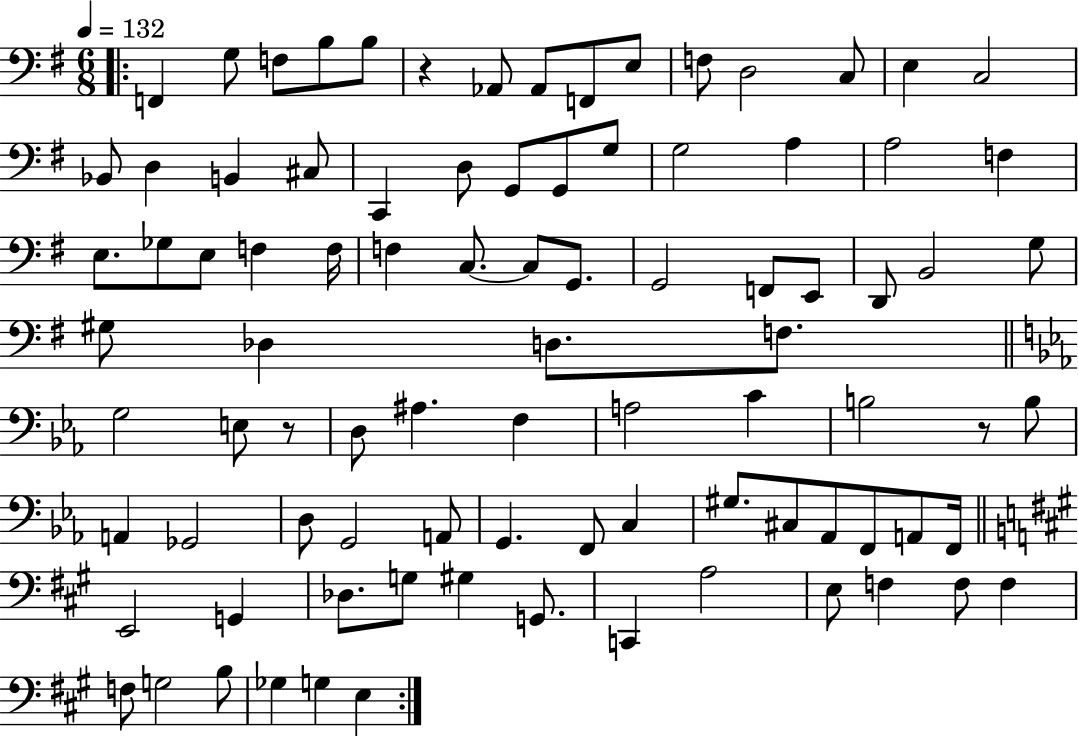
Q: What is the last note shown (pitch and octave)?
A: E3